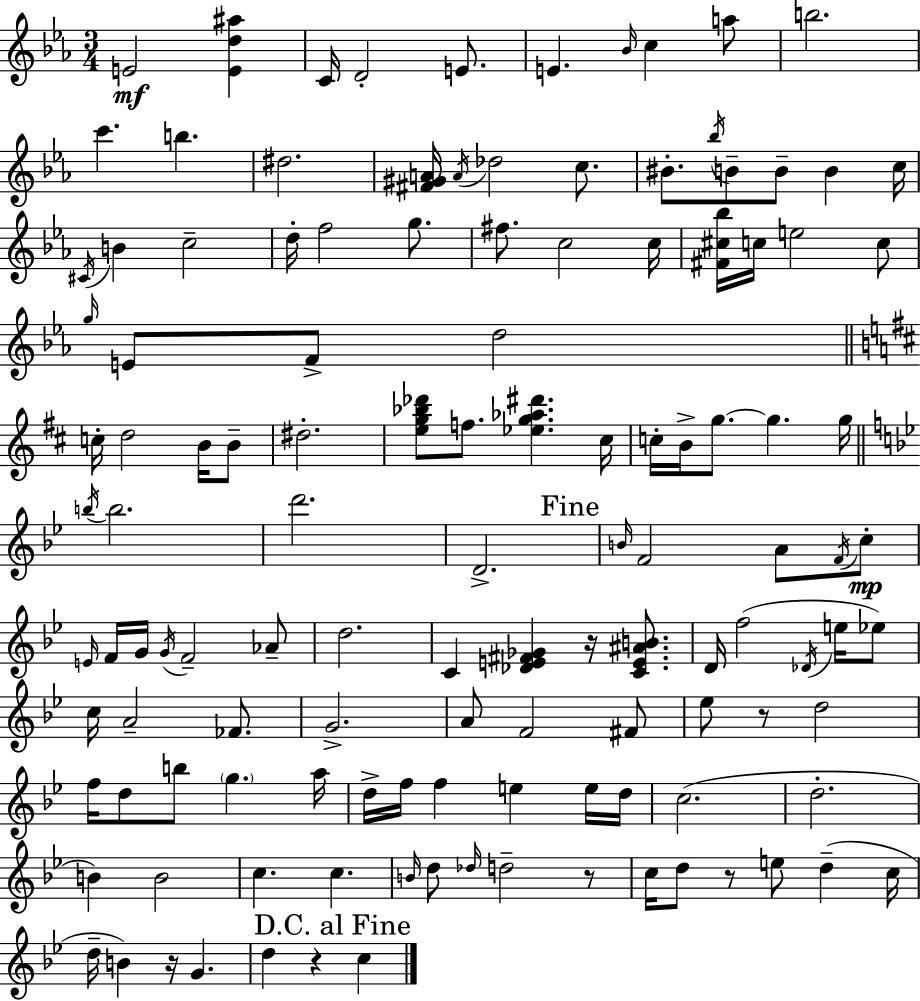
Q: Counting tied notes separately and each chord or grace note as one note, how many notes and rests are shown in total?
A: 124